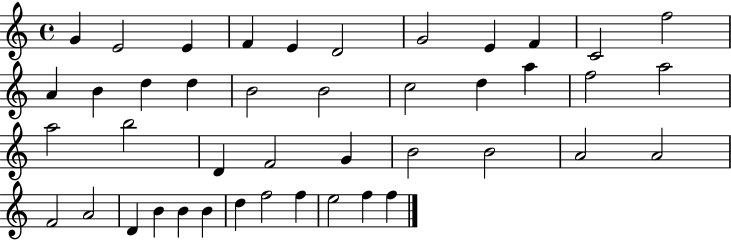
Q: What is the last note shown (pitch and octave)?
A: F5